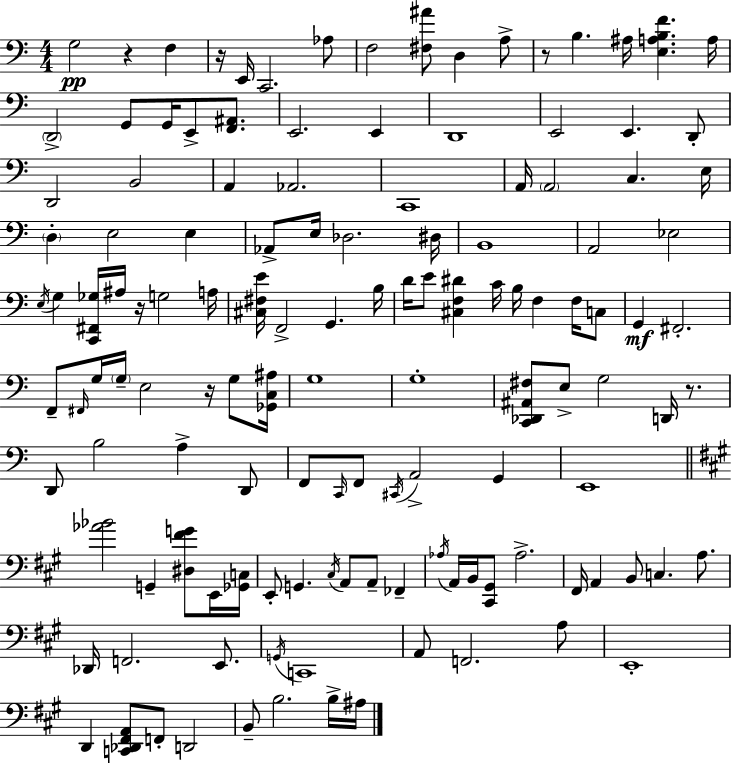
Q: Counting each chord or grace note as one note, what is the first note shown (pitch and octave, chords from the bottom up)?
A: G3